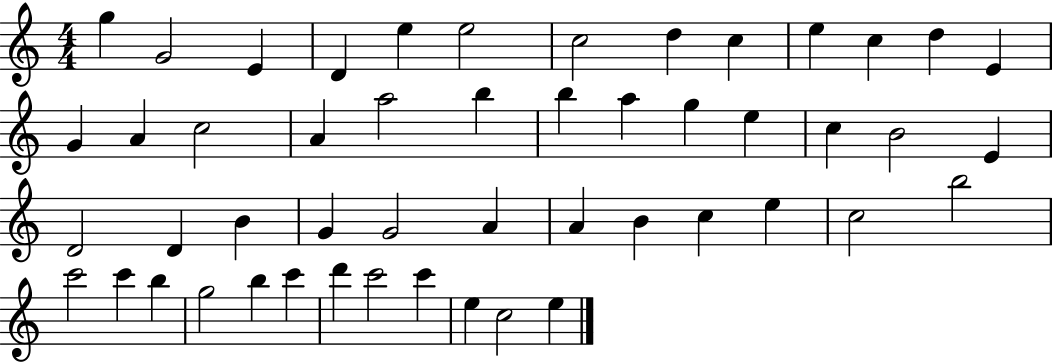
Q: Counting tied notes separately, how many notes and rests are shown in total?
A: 50